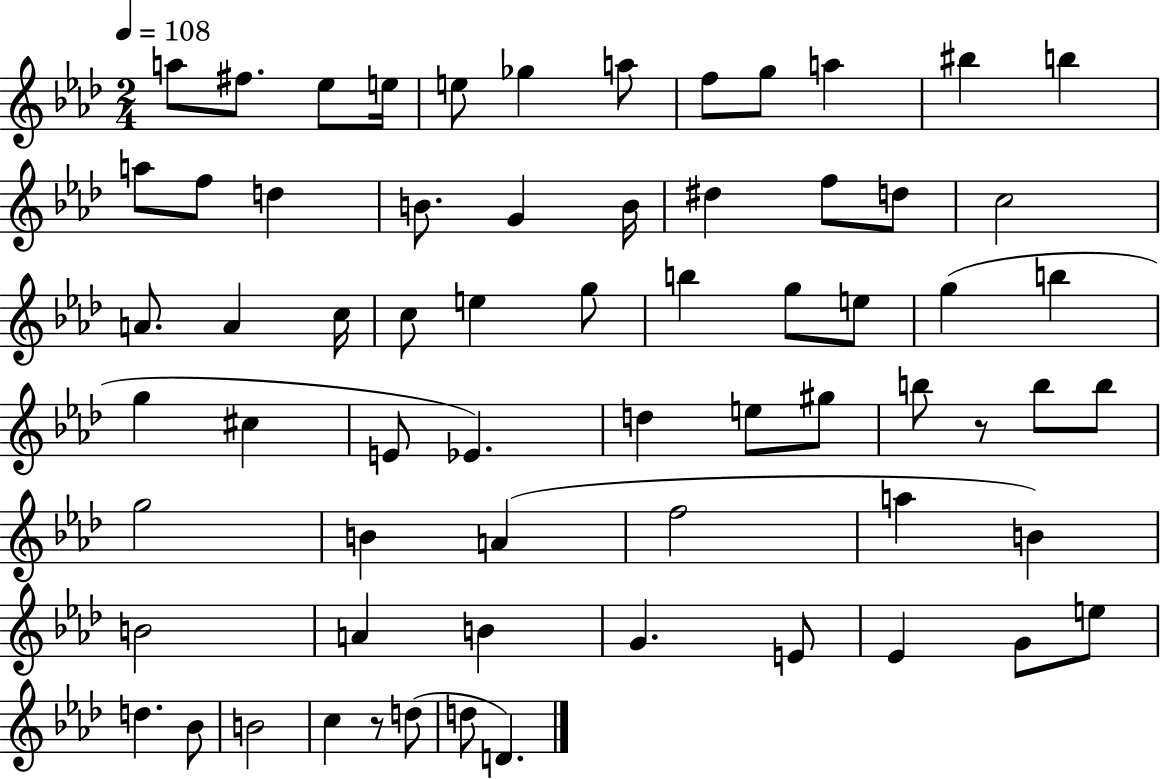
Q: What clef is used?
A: treble